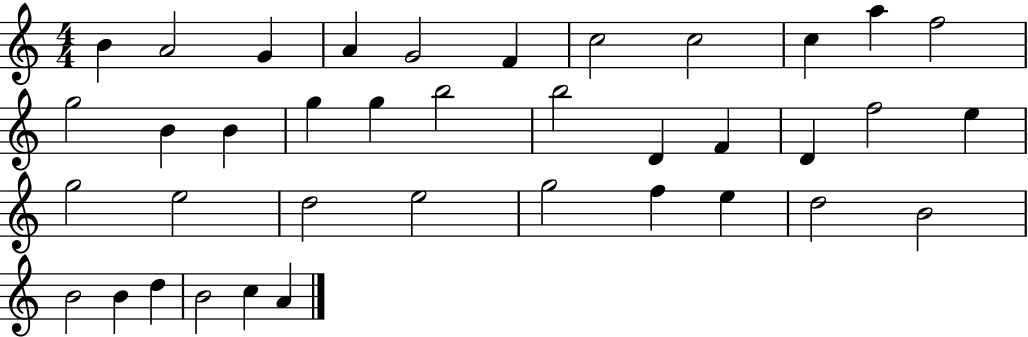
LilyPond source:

{
  \clef treble
  \numericTimeSignature
  \time 4/4
  \key c \major
  b'4 a'2 g'4 | a'4 g'2 f'4 | c''2 c''2 | c''4 a''4 f''2 | \break g''2 b'4 b'4 | g''4 g''4 b''2 | b''2 d'4 f'4 | d'4 f''2 e''4 | \break g''2 e''2 | d''2 e''2 | g''2 f''4 e''4 | d''2 b'2 | \break b'2 b'4 d''4 | b'2 c''4 a'4 | \bar "|."
}